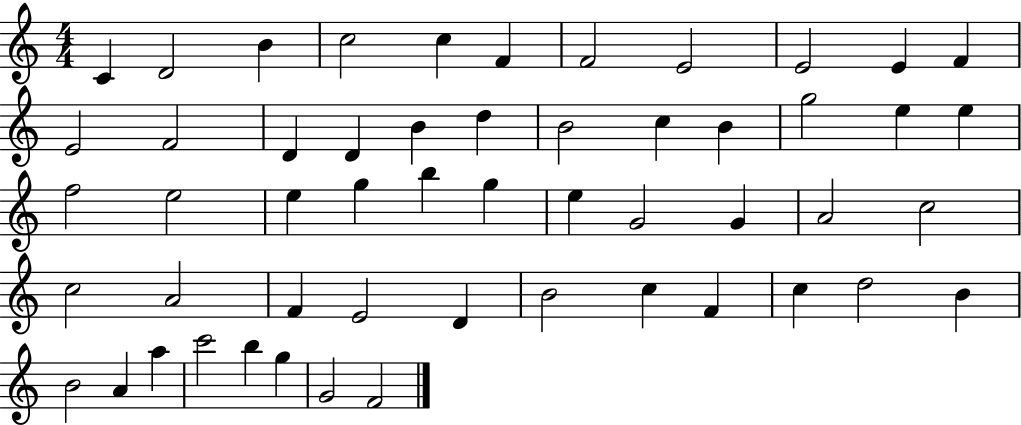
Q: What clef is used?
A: treble